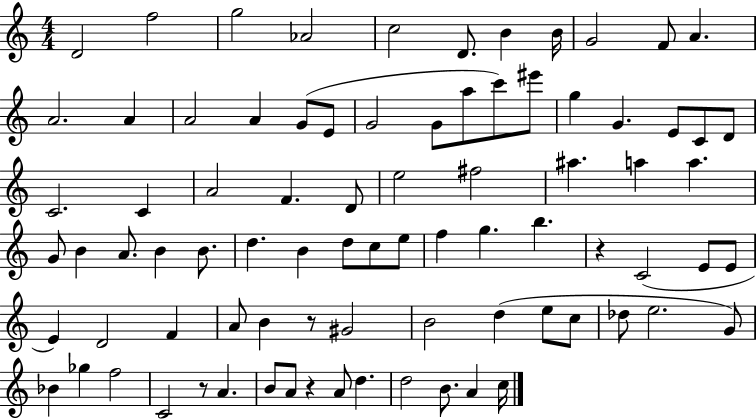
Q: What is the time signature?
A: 4/4